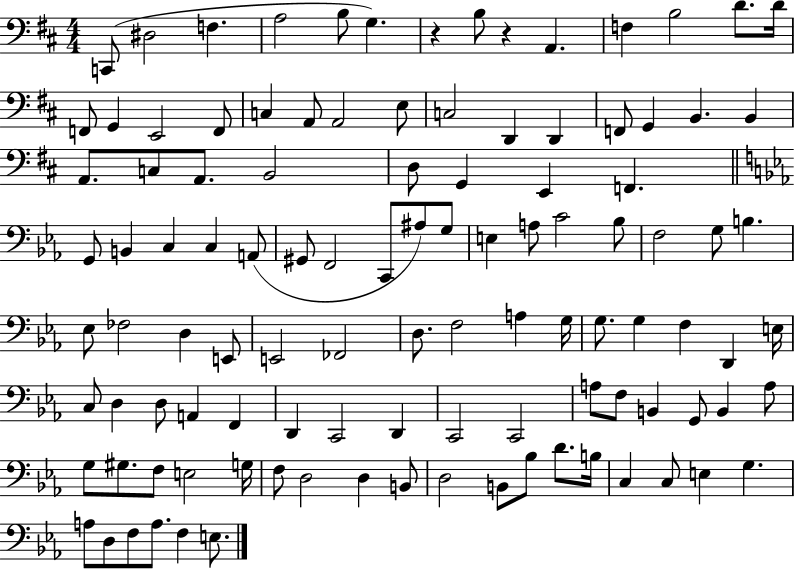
C2/e D#3/h F3/q. A3/h B3/e G3/q. R/q B3/e R/q A2/q. F3/q B3/h D4/e. D4/s F2/e G2/q E2/h F2/e C3/q A2/e A2/h E3/e C3/h D2/q D2/q F2/e G2/q B2/q. B2/q A2/e. C3/e A2/e. B2/h D3/e G2/q E2/q F2/q. G2/e B2/q C3/q C3/q A2/e G#2/e F2/h C2/e A#3/e G3/e E3/q A3/e C4/h Bb3/e F3/h G3/e B3/q. Eb3/e Fb3/h D3/q E2/e E2/h Fb2/h D3/e. F3/h A3/q G3/s G3/e. G3/q F3/q D2/q E3/s C3/e D3/q D3/e A2/q F2/q D2/q C2/h D2/q C2/h C2/h A3/e F3/e B2/q G2/e B2/q A3/e G3/e G#3/e. F3/e E3/h G3/s F3/e D3/h D3/q B2/e D3/h B2/e Bb3/e D4/e. B3/s C3/q C3/e E3/q G3/q. A3/e D3/e F3/e A3/e. F3/q E3/e.